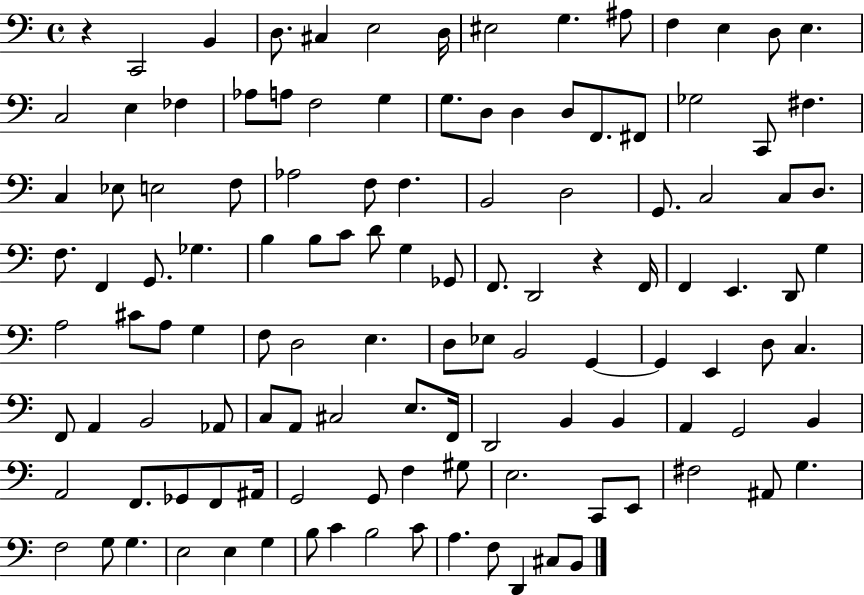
X:1
T:
M:C
L:1/8
K:C clef=bass
z2 C,,4 B,,2 | D,3/2 ^C,2 E,4 D,/2 | ^E,4 G,3 ^A, | F,2 E,2 D, E,3 |
C,4 E,2 _F,2 | _A, =A, F,4 G,2 | G,3/2 D, D,2 D, F,,3/2 ^F,, | _G,4 C,, ^F,3 |
C,2 _E, =E,4 F, | _A,4 F, F,3 | B,,4 D,4 | G,,3/2 C,4 C, D,3/2 |
F,3/2 F,,2 G,,3/2 _G,3 | B,2 B, C D G,2 _G,, | F,,3/2 D,,4 z2 F,,/2 | F,,2 E,,3 D,, G,2 |
A,4 ^C A, G,2 | F, D,4 E,3 | D, _E, B,,4 G,,2- | G,,2 E,,2 D, C,3 |
F,, A,,2 B,,4 _A,, | C, A,, ^C,4 E,3/2 F,,/2 | D,,4 B,,2 B,,2 | A,,2 G,,4 B,,2 |
A,,4 F,,3/2 _G,, F,, ^A,,/2 | G,,4 G,, F,2 ^G, | E,6 C,, E,, | ^F,4 ^A,, G,3 |
F,4 G, G,3 | E,4 E,2 G,2 | B, C2 B,4 C | A,3 F, D,,2 ^C, B,, |]